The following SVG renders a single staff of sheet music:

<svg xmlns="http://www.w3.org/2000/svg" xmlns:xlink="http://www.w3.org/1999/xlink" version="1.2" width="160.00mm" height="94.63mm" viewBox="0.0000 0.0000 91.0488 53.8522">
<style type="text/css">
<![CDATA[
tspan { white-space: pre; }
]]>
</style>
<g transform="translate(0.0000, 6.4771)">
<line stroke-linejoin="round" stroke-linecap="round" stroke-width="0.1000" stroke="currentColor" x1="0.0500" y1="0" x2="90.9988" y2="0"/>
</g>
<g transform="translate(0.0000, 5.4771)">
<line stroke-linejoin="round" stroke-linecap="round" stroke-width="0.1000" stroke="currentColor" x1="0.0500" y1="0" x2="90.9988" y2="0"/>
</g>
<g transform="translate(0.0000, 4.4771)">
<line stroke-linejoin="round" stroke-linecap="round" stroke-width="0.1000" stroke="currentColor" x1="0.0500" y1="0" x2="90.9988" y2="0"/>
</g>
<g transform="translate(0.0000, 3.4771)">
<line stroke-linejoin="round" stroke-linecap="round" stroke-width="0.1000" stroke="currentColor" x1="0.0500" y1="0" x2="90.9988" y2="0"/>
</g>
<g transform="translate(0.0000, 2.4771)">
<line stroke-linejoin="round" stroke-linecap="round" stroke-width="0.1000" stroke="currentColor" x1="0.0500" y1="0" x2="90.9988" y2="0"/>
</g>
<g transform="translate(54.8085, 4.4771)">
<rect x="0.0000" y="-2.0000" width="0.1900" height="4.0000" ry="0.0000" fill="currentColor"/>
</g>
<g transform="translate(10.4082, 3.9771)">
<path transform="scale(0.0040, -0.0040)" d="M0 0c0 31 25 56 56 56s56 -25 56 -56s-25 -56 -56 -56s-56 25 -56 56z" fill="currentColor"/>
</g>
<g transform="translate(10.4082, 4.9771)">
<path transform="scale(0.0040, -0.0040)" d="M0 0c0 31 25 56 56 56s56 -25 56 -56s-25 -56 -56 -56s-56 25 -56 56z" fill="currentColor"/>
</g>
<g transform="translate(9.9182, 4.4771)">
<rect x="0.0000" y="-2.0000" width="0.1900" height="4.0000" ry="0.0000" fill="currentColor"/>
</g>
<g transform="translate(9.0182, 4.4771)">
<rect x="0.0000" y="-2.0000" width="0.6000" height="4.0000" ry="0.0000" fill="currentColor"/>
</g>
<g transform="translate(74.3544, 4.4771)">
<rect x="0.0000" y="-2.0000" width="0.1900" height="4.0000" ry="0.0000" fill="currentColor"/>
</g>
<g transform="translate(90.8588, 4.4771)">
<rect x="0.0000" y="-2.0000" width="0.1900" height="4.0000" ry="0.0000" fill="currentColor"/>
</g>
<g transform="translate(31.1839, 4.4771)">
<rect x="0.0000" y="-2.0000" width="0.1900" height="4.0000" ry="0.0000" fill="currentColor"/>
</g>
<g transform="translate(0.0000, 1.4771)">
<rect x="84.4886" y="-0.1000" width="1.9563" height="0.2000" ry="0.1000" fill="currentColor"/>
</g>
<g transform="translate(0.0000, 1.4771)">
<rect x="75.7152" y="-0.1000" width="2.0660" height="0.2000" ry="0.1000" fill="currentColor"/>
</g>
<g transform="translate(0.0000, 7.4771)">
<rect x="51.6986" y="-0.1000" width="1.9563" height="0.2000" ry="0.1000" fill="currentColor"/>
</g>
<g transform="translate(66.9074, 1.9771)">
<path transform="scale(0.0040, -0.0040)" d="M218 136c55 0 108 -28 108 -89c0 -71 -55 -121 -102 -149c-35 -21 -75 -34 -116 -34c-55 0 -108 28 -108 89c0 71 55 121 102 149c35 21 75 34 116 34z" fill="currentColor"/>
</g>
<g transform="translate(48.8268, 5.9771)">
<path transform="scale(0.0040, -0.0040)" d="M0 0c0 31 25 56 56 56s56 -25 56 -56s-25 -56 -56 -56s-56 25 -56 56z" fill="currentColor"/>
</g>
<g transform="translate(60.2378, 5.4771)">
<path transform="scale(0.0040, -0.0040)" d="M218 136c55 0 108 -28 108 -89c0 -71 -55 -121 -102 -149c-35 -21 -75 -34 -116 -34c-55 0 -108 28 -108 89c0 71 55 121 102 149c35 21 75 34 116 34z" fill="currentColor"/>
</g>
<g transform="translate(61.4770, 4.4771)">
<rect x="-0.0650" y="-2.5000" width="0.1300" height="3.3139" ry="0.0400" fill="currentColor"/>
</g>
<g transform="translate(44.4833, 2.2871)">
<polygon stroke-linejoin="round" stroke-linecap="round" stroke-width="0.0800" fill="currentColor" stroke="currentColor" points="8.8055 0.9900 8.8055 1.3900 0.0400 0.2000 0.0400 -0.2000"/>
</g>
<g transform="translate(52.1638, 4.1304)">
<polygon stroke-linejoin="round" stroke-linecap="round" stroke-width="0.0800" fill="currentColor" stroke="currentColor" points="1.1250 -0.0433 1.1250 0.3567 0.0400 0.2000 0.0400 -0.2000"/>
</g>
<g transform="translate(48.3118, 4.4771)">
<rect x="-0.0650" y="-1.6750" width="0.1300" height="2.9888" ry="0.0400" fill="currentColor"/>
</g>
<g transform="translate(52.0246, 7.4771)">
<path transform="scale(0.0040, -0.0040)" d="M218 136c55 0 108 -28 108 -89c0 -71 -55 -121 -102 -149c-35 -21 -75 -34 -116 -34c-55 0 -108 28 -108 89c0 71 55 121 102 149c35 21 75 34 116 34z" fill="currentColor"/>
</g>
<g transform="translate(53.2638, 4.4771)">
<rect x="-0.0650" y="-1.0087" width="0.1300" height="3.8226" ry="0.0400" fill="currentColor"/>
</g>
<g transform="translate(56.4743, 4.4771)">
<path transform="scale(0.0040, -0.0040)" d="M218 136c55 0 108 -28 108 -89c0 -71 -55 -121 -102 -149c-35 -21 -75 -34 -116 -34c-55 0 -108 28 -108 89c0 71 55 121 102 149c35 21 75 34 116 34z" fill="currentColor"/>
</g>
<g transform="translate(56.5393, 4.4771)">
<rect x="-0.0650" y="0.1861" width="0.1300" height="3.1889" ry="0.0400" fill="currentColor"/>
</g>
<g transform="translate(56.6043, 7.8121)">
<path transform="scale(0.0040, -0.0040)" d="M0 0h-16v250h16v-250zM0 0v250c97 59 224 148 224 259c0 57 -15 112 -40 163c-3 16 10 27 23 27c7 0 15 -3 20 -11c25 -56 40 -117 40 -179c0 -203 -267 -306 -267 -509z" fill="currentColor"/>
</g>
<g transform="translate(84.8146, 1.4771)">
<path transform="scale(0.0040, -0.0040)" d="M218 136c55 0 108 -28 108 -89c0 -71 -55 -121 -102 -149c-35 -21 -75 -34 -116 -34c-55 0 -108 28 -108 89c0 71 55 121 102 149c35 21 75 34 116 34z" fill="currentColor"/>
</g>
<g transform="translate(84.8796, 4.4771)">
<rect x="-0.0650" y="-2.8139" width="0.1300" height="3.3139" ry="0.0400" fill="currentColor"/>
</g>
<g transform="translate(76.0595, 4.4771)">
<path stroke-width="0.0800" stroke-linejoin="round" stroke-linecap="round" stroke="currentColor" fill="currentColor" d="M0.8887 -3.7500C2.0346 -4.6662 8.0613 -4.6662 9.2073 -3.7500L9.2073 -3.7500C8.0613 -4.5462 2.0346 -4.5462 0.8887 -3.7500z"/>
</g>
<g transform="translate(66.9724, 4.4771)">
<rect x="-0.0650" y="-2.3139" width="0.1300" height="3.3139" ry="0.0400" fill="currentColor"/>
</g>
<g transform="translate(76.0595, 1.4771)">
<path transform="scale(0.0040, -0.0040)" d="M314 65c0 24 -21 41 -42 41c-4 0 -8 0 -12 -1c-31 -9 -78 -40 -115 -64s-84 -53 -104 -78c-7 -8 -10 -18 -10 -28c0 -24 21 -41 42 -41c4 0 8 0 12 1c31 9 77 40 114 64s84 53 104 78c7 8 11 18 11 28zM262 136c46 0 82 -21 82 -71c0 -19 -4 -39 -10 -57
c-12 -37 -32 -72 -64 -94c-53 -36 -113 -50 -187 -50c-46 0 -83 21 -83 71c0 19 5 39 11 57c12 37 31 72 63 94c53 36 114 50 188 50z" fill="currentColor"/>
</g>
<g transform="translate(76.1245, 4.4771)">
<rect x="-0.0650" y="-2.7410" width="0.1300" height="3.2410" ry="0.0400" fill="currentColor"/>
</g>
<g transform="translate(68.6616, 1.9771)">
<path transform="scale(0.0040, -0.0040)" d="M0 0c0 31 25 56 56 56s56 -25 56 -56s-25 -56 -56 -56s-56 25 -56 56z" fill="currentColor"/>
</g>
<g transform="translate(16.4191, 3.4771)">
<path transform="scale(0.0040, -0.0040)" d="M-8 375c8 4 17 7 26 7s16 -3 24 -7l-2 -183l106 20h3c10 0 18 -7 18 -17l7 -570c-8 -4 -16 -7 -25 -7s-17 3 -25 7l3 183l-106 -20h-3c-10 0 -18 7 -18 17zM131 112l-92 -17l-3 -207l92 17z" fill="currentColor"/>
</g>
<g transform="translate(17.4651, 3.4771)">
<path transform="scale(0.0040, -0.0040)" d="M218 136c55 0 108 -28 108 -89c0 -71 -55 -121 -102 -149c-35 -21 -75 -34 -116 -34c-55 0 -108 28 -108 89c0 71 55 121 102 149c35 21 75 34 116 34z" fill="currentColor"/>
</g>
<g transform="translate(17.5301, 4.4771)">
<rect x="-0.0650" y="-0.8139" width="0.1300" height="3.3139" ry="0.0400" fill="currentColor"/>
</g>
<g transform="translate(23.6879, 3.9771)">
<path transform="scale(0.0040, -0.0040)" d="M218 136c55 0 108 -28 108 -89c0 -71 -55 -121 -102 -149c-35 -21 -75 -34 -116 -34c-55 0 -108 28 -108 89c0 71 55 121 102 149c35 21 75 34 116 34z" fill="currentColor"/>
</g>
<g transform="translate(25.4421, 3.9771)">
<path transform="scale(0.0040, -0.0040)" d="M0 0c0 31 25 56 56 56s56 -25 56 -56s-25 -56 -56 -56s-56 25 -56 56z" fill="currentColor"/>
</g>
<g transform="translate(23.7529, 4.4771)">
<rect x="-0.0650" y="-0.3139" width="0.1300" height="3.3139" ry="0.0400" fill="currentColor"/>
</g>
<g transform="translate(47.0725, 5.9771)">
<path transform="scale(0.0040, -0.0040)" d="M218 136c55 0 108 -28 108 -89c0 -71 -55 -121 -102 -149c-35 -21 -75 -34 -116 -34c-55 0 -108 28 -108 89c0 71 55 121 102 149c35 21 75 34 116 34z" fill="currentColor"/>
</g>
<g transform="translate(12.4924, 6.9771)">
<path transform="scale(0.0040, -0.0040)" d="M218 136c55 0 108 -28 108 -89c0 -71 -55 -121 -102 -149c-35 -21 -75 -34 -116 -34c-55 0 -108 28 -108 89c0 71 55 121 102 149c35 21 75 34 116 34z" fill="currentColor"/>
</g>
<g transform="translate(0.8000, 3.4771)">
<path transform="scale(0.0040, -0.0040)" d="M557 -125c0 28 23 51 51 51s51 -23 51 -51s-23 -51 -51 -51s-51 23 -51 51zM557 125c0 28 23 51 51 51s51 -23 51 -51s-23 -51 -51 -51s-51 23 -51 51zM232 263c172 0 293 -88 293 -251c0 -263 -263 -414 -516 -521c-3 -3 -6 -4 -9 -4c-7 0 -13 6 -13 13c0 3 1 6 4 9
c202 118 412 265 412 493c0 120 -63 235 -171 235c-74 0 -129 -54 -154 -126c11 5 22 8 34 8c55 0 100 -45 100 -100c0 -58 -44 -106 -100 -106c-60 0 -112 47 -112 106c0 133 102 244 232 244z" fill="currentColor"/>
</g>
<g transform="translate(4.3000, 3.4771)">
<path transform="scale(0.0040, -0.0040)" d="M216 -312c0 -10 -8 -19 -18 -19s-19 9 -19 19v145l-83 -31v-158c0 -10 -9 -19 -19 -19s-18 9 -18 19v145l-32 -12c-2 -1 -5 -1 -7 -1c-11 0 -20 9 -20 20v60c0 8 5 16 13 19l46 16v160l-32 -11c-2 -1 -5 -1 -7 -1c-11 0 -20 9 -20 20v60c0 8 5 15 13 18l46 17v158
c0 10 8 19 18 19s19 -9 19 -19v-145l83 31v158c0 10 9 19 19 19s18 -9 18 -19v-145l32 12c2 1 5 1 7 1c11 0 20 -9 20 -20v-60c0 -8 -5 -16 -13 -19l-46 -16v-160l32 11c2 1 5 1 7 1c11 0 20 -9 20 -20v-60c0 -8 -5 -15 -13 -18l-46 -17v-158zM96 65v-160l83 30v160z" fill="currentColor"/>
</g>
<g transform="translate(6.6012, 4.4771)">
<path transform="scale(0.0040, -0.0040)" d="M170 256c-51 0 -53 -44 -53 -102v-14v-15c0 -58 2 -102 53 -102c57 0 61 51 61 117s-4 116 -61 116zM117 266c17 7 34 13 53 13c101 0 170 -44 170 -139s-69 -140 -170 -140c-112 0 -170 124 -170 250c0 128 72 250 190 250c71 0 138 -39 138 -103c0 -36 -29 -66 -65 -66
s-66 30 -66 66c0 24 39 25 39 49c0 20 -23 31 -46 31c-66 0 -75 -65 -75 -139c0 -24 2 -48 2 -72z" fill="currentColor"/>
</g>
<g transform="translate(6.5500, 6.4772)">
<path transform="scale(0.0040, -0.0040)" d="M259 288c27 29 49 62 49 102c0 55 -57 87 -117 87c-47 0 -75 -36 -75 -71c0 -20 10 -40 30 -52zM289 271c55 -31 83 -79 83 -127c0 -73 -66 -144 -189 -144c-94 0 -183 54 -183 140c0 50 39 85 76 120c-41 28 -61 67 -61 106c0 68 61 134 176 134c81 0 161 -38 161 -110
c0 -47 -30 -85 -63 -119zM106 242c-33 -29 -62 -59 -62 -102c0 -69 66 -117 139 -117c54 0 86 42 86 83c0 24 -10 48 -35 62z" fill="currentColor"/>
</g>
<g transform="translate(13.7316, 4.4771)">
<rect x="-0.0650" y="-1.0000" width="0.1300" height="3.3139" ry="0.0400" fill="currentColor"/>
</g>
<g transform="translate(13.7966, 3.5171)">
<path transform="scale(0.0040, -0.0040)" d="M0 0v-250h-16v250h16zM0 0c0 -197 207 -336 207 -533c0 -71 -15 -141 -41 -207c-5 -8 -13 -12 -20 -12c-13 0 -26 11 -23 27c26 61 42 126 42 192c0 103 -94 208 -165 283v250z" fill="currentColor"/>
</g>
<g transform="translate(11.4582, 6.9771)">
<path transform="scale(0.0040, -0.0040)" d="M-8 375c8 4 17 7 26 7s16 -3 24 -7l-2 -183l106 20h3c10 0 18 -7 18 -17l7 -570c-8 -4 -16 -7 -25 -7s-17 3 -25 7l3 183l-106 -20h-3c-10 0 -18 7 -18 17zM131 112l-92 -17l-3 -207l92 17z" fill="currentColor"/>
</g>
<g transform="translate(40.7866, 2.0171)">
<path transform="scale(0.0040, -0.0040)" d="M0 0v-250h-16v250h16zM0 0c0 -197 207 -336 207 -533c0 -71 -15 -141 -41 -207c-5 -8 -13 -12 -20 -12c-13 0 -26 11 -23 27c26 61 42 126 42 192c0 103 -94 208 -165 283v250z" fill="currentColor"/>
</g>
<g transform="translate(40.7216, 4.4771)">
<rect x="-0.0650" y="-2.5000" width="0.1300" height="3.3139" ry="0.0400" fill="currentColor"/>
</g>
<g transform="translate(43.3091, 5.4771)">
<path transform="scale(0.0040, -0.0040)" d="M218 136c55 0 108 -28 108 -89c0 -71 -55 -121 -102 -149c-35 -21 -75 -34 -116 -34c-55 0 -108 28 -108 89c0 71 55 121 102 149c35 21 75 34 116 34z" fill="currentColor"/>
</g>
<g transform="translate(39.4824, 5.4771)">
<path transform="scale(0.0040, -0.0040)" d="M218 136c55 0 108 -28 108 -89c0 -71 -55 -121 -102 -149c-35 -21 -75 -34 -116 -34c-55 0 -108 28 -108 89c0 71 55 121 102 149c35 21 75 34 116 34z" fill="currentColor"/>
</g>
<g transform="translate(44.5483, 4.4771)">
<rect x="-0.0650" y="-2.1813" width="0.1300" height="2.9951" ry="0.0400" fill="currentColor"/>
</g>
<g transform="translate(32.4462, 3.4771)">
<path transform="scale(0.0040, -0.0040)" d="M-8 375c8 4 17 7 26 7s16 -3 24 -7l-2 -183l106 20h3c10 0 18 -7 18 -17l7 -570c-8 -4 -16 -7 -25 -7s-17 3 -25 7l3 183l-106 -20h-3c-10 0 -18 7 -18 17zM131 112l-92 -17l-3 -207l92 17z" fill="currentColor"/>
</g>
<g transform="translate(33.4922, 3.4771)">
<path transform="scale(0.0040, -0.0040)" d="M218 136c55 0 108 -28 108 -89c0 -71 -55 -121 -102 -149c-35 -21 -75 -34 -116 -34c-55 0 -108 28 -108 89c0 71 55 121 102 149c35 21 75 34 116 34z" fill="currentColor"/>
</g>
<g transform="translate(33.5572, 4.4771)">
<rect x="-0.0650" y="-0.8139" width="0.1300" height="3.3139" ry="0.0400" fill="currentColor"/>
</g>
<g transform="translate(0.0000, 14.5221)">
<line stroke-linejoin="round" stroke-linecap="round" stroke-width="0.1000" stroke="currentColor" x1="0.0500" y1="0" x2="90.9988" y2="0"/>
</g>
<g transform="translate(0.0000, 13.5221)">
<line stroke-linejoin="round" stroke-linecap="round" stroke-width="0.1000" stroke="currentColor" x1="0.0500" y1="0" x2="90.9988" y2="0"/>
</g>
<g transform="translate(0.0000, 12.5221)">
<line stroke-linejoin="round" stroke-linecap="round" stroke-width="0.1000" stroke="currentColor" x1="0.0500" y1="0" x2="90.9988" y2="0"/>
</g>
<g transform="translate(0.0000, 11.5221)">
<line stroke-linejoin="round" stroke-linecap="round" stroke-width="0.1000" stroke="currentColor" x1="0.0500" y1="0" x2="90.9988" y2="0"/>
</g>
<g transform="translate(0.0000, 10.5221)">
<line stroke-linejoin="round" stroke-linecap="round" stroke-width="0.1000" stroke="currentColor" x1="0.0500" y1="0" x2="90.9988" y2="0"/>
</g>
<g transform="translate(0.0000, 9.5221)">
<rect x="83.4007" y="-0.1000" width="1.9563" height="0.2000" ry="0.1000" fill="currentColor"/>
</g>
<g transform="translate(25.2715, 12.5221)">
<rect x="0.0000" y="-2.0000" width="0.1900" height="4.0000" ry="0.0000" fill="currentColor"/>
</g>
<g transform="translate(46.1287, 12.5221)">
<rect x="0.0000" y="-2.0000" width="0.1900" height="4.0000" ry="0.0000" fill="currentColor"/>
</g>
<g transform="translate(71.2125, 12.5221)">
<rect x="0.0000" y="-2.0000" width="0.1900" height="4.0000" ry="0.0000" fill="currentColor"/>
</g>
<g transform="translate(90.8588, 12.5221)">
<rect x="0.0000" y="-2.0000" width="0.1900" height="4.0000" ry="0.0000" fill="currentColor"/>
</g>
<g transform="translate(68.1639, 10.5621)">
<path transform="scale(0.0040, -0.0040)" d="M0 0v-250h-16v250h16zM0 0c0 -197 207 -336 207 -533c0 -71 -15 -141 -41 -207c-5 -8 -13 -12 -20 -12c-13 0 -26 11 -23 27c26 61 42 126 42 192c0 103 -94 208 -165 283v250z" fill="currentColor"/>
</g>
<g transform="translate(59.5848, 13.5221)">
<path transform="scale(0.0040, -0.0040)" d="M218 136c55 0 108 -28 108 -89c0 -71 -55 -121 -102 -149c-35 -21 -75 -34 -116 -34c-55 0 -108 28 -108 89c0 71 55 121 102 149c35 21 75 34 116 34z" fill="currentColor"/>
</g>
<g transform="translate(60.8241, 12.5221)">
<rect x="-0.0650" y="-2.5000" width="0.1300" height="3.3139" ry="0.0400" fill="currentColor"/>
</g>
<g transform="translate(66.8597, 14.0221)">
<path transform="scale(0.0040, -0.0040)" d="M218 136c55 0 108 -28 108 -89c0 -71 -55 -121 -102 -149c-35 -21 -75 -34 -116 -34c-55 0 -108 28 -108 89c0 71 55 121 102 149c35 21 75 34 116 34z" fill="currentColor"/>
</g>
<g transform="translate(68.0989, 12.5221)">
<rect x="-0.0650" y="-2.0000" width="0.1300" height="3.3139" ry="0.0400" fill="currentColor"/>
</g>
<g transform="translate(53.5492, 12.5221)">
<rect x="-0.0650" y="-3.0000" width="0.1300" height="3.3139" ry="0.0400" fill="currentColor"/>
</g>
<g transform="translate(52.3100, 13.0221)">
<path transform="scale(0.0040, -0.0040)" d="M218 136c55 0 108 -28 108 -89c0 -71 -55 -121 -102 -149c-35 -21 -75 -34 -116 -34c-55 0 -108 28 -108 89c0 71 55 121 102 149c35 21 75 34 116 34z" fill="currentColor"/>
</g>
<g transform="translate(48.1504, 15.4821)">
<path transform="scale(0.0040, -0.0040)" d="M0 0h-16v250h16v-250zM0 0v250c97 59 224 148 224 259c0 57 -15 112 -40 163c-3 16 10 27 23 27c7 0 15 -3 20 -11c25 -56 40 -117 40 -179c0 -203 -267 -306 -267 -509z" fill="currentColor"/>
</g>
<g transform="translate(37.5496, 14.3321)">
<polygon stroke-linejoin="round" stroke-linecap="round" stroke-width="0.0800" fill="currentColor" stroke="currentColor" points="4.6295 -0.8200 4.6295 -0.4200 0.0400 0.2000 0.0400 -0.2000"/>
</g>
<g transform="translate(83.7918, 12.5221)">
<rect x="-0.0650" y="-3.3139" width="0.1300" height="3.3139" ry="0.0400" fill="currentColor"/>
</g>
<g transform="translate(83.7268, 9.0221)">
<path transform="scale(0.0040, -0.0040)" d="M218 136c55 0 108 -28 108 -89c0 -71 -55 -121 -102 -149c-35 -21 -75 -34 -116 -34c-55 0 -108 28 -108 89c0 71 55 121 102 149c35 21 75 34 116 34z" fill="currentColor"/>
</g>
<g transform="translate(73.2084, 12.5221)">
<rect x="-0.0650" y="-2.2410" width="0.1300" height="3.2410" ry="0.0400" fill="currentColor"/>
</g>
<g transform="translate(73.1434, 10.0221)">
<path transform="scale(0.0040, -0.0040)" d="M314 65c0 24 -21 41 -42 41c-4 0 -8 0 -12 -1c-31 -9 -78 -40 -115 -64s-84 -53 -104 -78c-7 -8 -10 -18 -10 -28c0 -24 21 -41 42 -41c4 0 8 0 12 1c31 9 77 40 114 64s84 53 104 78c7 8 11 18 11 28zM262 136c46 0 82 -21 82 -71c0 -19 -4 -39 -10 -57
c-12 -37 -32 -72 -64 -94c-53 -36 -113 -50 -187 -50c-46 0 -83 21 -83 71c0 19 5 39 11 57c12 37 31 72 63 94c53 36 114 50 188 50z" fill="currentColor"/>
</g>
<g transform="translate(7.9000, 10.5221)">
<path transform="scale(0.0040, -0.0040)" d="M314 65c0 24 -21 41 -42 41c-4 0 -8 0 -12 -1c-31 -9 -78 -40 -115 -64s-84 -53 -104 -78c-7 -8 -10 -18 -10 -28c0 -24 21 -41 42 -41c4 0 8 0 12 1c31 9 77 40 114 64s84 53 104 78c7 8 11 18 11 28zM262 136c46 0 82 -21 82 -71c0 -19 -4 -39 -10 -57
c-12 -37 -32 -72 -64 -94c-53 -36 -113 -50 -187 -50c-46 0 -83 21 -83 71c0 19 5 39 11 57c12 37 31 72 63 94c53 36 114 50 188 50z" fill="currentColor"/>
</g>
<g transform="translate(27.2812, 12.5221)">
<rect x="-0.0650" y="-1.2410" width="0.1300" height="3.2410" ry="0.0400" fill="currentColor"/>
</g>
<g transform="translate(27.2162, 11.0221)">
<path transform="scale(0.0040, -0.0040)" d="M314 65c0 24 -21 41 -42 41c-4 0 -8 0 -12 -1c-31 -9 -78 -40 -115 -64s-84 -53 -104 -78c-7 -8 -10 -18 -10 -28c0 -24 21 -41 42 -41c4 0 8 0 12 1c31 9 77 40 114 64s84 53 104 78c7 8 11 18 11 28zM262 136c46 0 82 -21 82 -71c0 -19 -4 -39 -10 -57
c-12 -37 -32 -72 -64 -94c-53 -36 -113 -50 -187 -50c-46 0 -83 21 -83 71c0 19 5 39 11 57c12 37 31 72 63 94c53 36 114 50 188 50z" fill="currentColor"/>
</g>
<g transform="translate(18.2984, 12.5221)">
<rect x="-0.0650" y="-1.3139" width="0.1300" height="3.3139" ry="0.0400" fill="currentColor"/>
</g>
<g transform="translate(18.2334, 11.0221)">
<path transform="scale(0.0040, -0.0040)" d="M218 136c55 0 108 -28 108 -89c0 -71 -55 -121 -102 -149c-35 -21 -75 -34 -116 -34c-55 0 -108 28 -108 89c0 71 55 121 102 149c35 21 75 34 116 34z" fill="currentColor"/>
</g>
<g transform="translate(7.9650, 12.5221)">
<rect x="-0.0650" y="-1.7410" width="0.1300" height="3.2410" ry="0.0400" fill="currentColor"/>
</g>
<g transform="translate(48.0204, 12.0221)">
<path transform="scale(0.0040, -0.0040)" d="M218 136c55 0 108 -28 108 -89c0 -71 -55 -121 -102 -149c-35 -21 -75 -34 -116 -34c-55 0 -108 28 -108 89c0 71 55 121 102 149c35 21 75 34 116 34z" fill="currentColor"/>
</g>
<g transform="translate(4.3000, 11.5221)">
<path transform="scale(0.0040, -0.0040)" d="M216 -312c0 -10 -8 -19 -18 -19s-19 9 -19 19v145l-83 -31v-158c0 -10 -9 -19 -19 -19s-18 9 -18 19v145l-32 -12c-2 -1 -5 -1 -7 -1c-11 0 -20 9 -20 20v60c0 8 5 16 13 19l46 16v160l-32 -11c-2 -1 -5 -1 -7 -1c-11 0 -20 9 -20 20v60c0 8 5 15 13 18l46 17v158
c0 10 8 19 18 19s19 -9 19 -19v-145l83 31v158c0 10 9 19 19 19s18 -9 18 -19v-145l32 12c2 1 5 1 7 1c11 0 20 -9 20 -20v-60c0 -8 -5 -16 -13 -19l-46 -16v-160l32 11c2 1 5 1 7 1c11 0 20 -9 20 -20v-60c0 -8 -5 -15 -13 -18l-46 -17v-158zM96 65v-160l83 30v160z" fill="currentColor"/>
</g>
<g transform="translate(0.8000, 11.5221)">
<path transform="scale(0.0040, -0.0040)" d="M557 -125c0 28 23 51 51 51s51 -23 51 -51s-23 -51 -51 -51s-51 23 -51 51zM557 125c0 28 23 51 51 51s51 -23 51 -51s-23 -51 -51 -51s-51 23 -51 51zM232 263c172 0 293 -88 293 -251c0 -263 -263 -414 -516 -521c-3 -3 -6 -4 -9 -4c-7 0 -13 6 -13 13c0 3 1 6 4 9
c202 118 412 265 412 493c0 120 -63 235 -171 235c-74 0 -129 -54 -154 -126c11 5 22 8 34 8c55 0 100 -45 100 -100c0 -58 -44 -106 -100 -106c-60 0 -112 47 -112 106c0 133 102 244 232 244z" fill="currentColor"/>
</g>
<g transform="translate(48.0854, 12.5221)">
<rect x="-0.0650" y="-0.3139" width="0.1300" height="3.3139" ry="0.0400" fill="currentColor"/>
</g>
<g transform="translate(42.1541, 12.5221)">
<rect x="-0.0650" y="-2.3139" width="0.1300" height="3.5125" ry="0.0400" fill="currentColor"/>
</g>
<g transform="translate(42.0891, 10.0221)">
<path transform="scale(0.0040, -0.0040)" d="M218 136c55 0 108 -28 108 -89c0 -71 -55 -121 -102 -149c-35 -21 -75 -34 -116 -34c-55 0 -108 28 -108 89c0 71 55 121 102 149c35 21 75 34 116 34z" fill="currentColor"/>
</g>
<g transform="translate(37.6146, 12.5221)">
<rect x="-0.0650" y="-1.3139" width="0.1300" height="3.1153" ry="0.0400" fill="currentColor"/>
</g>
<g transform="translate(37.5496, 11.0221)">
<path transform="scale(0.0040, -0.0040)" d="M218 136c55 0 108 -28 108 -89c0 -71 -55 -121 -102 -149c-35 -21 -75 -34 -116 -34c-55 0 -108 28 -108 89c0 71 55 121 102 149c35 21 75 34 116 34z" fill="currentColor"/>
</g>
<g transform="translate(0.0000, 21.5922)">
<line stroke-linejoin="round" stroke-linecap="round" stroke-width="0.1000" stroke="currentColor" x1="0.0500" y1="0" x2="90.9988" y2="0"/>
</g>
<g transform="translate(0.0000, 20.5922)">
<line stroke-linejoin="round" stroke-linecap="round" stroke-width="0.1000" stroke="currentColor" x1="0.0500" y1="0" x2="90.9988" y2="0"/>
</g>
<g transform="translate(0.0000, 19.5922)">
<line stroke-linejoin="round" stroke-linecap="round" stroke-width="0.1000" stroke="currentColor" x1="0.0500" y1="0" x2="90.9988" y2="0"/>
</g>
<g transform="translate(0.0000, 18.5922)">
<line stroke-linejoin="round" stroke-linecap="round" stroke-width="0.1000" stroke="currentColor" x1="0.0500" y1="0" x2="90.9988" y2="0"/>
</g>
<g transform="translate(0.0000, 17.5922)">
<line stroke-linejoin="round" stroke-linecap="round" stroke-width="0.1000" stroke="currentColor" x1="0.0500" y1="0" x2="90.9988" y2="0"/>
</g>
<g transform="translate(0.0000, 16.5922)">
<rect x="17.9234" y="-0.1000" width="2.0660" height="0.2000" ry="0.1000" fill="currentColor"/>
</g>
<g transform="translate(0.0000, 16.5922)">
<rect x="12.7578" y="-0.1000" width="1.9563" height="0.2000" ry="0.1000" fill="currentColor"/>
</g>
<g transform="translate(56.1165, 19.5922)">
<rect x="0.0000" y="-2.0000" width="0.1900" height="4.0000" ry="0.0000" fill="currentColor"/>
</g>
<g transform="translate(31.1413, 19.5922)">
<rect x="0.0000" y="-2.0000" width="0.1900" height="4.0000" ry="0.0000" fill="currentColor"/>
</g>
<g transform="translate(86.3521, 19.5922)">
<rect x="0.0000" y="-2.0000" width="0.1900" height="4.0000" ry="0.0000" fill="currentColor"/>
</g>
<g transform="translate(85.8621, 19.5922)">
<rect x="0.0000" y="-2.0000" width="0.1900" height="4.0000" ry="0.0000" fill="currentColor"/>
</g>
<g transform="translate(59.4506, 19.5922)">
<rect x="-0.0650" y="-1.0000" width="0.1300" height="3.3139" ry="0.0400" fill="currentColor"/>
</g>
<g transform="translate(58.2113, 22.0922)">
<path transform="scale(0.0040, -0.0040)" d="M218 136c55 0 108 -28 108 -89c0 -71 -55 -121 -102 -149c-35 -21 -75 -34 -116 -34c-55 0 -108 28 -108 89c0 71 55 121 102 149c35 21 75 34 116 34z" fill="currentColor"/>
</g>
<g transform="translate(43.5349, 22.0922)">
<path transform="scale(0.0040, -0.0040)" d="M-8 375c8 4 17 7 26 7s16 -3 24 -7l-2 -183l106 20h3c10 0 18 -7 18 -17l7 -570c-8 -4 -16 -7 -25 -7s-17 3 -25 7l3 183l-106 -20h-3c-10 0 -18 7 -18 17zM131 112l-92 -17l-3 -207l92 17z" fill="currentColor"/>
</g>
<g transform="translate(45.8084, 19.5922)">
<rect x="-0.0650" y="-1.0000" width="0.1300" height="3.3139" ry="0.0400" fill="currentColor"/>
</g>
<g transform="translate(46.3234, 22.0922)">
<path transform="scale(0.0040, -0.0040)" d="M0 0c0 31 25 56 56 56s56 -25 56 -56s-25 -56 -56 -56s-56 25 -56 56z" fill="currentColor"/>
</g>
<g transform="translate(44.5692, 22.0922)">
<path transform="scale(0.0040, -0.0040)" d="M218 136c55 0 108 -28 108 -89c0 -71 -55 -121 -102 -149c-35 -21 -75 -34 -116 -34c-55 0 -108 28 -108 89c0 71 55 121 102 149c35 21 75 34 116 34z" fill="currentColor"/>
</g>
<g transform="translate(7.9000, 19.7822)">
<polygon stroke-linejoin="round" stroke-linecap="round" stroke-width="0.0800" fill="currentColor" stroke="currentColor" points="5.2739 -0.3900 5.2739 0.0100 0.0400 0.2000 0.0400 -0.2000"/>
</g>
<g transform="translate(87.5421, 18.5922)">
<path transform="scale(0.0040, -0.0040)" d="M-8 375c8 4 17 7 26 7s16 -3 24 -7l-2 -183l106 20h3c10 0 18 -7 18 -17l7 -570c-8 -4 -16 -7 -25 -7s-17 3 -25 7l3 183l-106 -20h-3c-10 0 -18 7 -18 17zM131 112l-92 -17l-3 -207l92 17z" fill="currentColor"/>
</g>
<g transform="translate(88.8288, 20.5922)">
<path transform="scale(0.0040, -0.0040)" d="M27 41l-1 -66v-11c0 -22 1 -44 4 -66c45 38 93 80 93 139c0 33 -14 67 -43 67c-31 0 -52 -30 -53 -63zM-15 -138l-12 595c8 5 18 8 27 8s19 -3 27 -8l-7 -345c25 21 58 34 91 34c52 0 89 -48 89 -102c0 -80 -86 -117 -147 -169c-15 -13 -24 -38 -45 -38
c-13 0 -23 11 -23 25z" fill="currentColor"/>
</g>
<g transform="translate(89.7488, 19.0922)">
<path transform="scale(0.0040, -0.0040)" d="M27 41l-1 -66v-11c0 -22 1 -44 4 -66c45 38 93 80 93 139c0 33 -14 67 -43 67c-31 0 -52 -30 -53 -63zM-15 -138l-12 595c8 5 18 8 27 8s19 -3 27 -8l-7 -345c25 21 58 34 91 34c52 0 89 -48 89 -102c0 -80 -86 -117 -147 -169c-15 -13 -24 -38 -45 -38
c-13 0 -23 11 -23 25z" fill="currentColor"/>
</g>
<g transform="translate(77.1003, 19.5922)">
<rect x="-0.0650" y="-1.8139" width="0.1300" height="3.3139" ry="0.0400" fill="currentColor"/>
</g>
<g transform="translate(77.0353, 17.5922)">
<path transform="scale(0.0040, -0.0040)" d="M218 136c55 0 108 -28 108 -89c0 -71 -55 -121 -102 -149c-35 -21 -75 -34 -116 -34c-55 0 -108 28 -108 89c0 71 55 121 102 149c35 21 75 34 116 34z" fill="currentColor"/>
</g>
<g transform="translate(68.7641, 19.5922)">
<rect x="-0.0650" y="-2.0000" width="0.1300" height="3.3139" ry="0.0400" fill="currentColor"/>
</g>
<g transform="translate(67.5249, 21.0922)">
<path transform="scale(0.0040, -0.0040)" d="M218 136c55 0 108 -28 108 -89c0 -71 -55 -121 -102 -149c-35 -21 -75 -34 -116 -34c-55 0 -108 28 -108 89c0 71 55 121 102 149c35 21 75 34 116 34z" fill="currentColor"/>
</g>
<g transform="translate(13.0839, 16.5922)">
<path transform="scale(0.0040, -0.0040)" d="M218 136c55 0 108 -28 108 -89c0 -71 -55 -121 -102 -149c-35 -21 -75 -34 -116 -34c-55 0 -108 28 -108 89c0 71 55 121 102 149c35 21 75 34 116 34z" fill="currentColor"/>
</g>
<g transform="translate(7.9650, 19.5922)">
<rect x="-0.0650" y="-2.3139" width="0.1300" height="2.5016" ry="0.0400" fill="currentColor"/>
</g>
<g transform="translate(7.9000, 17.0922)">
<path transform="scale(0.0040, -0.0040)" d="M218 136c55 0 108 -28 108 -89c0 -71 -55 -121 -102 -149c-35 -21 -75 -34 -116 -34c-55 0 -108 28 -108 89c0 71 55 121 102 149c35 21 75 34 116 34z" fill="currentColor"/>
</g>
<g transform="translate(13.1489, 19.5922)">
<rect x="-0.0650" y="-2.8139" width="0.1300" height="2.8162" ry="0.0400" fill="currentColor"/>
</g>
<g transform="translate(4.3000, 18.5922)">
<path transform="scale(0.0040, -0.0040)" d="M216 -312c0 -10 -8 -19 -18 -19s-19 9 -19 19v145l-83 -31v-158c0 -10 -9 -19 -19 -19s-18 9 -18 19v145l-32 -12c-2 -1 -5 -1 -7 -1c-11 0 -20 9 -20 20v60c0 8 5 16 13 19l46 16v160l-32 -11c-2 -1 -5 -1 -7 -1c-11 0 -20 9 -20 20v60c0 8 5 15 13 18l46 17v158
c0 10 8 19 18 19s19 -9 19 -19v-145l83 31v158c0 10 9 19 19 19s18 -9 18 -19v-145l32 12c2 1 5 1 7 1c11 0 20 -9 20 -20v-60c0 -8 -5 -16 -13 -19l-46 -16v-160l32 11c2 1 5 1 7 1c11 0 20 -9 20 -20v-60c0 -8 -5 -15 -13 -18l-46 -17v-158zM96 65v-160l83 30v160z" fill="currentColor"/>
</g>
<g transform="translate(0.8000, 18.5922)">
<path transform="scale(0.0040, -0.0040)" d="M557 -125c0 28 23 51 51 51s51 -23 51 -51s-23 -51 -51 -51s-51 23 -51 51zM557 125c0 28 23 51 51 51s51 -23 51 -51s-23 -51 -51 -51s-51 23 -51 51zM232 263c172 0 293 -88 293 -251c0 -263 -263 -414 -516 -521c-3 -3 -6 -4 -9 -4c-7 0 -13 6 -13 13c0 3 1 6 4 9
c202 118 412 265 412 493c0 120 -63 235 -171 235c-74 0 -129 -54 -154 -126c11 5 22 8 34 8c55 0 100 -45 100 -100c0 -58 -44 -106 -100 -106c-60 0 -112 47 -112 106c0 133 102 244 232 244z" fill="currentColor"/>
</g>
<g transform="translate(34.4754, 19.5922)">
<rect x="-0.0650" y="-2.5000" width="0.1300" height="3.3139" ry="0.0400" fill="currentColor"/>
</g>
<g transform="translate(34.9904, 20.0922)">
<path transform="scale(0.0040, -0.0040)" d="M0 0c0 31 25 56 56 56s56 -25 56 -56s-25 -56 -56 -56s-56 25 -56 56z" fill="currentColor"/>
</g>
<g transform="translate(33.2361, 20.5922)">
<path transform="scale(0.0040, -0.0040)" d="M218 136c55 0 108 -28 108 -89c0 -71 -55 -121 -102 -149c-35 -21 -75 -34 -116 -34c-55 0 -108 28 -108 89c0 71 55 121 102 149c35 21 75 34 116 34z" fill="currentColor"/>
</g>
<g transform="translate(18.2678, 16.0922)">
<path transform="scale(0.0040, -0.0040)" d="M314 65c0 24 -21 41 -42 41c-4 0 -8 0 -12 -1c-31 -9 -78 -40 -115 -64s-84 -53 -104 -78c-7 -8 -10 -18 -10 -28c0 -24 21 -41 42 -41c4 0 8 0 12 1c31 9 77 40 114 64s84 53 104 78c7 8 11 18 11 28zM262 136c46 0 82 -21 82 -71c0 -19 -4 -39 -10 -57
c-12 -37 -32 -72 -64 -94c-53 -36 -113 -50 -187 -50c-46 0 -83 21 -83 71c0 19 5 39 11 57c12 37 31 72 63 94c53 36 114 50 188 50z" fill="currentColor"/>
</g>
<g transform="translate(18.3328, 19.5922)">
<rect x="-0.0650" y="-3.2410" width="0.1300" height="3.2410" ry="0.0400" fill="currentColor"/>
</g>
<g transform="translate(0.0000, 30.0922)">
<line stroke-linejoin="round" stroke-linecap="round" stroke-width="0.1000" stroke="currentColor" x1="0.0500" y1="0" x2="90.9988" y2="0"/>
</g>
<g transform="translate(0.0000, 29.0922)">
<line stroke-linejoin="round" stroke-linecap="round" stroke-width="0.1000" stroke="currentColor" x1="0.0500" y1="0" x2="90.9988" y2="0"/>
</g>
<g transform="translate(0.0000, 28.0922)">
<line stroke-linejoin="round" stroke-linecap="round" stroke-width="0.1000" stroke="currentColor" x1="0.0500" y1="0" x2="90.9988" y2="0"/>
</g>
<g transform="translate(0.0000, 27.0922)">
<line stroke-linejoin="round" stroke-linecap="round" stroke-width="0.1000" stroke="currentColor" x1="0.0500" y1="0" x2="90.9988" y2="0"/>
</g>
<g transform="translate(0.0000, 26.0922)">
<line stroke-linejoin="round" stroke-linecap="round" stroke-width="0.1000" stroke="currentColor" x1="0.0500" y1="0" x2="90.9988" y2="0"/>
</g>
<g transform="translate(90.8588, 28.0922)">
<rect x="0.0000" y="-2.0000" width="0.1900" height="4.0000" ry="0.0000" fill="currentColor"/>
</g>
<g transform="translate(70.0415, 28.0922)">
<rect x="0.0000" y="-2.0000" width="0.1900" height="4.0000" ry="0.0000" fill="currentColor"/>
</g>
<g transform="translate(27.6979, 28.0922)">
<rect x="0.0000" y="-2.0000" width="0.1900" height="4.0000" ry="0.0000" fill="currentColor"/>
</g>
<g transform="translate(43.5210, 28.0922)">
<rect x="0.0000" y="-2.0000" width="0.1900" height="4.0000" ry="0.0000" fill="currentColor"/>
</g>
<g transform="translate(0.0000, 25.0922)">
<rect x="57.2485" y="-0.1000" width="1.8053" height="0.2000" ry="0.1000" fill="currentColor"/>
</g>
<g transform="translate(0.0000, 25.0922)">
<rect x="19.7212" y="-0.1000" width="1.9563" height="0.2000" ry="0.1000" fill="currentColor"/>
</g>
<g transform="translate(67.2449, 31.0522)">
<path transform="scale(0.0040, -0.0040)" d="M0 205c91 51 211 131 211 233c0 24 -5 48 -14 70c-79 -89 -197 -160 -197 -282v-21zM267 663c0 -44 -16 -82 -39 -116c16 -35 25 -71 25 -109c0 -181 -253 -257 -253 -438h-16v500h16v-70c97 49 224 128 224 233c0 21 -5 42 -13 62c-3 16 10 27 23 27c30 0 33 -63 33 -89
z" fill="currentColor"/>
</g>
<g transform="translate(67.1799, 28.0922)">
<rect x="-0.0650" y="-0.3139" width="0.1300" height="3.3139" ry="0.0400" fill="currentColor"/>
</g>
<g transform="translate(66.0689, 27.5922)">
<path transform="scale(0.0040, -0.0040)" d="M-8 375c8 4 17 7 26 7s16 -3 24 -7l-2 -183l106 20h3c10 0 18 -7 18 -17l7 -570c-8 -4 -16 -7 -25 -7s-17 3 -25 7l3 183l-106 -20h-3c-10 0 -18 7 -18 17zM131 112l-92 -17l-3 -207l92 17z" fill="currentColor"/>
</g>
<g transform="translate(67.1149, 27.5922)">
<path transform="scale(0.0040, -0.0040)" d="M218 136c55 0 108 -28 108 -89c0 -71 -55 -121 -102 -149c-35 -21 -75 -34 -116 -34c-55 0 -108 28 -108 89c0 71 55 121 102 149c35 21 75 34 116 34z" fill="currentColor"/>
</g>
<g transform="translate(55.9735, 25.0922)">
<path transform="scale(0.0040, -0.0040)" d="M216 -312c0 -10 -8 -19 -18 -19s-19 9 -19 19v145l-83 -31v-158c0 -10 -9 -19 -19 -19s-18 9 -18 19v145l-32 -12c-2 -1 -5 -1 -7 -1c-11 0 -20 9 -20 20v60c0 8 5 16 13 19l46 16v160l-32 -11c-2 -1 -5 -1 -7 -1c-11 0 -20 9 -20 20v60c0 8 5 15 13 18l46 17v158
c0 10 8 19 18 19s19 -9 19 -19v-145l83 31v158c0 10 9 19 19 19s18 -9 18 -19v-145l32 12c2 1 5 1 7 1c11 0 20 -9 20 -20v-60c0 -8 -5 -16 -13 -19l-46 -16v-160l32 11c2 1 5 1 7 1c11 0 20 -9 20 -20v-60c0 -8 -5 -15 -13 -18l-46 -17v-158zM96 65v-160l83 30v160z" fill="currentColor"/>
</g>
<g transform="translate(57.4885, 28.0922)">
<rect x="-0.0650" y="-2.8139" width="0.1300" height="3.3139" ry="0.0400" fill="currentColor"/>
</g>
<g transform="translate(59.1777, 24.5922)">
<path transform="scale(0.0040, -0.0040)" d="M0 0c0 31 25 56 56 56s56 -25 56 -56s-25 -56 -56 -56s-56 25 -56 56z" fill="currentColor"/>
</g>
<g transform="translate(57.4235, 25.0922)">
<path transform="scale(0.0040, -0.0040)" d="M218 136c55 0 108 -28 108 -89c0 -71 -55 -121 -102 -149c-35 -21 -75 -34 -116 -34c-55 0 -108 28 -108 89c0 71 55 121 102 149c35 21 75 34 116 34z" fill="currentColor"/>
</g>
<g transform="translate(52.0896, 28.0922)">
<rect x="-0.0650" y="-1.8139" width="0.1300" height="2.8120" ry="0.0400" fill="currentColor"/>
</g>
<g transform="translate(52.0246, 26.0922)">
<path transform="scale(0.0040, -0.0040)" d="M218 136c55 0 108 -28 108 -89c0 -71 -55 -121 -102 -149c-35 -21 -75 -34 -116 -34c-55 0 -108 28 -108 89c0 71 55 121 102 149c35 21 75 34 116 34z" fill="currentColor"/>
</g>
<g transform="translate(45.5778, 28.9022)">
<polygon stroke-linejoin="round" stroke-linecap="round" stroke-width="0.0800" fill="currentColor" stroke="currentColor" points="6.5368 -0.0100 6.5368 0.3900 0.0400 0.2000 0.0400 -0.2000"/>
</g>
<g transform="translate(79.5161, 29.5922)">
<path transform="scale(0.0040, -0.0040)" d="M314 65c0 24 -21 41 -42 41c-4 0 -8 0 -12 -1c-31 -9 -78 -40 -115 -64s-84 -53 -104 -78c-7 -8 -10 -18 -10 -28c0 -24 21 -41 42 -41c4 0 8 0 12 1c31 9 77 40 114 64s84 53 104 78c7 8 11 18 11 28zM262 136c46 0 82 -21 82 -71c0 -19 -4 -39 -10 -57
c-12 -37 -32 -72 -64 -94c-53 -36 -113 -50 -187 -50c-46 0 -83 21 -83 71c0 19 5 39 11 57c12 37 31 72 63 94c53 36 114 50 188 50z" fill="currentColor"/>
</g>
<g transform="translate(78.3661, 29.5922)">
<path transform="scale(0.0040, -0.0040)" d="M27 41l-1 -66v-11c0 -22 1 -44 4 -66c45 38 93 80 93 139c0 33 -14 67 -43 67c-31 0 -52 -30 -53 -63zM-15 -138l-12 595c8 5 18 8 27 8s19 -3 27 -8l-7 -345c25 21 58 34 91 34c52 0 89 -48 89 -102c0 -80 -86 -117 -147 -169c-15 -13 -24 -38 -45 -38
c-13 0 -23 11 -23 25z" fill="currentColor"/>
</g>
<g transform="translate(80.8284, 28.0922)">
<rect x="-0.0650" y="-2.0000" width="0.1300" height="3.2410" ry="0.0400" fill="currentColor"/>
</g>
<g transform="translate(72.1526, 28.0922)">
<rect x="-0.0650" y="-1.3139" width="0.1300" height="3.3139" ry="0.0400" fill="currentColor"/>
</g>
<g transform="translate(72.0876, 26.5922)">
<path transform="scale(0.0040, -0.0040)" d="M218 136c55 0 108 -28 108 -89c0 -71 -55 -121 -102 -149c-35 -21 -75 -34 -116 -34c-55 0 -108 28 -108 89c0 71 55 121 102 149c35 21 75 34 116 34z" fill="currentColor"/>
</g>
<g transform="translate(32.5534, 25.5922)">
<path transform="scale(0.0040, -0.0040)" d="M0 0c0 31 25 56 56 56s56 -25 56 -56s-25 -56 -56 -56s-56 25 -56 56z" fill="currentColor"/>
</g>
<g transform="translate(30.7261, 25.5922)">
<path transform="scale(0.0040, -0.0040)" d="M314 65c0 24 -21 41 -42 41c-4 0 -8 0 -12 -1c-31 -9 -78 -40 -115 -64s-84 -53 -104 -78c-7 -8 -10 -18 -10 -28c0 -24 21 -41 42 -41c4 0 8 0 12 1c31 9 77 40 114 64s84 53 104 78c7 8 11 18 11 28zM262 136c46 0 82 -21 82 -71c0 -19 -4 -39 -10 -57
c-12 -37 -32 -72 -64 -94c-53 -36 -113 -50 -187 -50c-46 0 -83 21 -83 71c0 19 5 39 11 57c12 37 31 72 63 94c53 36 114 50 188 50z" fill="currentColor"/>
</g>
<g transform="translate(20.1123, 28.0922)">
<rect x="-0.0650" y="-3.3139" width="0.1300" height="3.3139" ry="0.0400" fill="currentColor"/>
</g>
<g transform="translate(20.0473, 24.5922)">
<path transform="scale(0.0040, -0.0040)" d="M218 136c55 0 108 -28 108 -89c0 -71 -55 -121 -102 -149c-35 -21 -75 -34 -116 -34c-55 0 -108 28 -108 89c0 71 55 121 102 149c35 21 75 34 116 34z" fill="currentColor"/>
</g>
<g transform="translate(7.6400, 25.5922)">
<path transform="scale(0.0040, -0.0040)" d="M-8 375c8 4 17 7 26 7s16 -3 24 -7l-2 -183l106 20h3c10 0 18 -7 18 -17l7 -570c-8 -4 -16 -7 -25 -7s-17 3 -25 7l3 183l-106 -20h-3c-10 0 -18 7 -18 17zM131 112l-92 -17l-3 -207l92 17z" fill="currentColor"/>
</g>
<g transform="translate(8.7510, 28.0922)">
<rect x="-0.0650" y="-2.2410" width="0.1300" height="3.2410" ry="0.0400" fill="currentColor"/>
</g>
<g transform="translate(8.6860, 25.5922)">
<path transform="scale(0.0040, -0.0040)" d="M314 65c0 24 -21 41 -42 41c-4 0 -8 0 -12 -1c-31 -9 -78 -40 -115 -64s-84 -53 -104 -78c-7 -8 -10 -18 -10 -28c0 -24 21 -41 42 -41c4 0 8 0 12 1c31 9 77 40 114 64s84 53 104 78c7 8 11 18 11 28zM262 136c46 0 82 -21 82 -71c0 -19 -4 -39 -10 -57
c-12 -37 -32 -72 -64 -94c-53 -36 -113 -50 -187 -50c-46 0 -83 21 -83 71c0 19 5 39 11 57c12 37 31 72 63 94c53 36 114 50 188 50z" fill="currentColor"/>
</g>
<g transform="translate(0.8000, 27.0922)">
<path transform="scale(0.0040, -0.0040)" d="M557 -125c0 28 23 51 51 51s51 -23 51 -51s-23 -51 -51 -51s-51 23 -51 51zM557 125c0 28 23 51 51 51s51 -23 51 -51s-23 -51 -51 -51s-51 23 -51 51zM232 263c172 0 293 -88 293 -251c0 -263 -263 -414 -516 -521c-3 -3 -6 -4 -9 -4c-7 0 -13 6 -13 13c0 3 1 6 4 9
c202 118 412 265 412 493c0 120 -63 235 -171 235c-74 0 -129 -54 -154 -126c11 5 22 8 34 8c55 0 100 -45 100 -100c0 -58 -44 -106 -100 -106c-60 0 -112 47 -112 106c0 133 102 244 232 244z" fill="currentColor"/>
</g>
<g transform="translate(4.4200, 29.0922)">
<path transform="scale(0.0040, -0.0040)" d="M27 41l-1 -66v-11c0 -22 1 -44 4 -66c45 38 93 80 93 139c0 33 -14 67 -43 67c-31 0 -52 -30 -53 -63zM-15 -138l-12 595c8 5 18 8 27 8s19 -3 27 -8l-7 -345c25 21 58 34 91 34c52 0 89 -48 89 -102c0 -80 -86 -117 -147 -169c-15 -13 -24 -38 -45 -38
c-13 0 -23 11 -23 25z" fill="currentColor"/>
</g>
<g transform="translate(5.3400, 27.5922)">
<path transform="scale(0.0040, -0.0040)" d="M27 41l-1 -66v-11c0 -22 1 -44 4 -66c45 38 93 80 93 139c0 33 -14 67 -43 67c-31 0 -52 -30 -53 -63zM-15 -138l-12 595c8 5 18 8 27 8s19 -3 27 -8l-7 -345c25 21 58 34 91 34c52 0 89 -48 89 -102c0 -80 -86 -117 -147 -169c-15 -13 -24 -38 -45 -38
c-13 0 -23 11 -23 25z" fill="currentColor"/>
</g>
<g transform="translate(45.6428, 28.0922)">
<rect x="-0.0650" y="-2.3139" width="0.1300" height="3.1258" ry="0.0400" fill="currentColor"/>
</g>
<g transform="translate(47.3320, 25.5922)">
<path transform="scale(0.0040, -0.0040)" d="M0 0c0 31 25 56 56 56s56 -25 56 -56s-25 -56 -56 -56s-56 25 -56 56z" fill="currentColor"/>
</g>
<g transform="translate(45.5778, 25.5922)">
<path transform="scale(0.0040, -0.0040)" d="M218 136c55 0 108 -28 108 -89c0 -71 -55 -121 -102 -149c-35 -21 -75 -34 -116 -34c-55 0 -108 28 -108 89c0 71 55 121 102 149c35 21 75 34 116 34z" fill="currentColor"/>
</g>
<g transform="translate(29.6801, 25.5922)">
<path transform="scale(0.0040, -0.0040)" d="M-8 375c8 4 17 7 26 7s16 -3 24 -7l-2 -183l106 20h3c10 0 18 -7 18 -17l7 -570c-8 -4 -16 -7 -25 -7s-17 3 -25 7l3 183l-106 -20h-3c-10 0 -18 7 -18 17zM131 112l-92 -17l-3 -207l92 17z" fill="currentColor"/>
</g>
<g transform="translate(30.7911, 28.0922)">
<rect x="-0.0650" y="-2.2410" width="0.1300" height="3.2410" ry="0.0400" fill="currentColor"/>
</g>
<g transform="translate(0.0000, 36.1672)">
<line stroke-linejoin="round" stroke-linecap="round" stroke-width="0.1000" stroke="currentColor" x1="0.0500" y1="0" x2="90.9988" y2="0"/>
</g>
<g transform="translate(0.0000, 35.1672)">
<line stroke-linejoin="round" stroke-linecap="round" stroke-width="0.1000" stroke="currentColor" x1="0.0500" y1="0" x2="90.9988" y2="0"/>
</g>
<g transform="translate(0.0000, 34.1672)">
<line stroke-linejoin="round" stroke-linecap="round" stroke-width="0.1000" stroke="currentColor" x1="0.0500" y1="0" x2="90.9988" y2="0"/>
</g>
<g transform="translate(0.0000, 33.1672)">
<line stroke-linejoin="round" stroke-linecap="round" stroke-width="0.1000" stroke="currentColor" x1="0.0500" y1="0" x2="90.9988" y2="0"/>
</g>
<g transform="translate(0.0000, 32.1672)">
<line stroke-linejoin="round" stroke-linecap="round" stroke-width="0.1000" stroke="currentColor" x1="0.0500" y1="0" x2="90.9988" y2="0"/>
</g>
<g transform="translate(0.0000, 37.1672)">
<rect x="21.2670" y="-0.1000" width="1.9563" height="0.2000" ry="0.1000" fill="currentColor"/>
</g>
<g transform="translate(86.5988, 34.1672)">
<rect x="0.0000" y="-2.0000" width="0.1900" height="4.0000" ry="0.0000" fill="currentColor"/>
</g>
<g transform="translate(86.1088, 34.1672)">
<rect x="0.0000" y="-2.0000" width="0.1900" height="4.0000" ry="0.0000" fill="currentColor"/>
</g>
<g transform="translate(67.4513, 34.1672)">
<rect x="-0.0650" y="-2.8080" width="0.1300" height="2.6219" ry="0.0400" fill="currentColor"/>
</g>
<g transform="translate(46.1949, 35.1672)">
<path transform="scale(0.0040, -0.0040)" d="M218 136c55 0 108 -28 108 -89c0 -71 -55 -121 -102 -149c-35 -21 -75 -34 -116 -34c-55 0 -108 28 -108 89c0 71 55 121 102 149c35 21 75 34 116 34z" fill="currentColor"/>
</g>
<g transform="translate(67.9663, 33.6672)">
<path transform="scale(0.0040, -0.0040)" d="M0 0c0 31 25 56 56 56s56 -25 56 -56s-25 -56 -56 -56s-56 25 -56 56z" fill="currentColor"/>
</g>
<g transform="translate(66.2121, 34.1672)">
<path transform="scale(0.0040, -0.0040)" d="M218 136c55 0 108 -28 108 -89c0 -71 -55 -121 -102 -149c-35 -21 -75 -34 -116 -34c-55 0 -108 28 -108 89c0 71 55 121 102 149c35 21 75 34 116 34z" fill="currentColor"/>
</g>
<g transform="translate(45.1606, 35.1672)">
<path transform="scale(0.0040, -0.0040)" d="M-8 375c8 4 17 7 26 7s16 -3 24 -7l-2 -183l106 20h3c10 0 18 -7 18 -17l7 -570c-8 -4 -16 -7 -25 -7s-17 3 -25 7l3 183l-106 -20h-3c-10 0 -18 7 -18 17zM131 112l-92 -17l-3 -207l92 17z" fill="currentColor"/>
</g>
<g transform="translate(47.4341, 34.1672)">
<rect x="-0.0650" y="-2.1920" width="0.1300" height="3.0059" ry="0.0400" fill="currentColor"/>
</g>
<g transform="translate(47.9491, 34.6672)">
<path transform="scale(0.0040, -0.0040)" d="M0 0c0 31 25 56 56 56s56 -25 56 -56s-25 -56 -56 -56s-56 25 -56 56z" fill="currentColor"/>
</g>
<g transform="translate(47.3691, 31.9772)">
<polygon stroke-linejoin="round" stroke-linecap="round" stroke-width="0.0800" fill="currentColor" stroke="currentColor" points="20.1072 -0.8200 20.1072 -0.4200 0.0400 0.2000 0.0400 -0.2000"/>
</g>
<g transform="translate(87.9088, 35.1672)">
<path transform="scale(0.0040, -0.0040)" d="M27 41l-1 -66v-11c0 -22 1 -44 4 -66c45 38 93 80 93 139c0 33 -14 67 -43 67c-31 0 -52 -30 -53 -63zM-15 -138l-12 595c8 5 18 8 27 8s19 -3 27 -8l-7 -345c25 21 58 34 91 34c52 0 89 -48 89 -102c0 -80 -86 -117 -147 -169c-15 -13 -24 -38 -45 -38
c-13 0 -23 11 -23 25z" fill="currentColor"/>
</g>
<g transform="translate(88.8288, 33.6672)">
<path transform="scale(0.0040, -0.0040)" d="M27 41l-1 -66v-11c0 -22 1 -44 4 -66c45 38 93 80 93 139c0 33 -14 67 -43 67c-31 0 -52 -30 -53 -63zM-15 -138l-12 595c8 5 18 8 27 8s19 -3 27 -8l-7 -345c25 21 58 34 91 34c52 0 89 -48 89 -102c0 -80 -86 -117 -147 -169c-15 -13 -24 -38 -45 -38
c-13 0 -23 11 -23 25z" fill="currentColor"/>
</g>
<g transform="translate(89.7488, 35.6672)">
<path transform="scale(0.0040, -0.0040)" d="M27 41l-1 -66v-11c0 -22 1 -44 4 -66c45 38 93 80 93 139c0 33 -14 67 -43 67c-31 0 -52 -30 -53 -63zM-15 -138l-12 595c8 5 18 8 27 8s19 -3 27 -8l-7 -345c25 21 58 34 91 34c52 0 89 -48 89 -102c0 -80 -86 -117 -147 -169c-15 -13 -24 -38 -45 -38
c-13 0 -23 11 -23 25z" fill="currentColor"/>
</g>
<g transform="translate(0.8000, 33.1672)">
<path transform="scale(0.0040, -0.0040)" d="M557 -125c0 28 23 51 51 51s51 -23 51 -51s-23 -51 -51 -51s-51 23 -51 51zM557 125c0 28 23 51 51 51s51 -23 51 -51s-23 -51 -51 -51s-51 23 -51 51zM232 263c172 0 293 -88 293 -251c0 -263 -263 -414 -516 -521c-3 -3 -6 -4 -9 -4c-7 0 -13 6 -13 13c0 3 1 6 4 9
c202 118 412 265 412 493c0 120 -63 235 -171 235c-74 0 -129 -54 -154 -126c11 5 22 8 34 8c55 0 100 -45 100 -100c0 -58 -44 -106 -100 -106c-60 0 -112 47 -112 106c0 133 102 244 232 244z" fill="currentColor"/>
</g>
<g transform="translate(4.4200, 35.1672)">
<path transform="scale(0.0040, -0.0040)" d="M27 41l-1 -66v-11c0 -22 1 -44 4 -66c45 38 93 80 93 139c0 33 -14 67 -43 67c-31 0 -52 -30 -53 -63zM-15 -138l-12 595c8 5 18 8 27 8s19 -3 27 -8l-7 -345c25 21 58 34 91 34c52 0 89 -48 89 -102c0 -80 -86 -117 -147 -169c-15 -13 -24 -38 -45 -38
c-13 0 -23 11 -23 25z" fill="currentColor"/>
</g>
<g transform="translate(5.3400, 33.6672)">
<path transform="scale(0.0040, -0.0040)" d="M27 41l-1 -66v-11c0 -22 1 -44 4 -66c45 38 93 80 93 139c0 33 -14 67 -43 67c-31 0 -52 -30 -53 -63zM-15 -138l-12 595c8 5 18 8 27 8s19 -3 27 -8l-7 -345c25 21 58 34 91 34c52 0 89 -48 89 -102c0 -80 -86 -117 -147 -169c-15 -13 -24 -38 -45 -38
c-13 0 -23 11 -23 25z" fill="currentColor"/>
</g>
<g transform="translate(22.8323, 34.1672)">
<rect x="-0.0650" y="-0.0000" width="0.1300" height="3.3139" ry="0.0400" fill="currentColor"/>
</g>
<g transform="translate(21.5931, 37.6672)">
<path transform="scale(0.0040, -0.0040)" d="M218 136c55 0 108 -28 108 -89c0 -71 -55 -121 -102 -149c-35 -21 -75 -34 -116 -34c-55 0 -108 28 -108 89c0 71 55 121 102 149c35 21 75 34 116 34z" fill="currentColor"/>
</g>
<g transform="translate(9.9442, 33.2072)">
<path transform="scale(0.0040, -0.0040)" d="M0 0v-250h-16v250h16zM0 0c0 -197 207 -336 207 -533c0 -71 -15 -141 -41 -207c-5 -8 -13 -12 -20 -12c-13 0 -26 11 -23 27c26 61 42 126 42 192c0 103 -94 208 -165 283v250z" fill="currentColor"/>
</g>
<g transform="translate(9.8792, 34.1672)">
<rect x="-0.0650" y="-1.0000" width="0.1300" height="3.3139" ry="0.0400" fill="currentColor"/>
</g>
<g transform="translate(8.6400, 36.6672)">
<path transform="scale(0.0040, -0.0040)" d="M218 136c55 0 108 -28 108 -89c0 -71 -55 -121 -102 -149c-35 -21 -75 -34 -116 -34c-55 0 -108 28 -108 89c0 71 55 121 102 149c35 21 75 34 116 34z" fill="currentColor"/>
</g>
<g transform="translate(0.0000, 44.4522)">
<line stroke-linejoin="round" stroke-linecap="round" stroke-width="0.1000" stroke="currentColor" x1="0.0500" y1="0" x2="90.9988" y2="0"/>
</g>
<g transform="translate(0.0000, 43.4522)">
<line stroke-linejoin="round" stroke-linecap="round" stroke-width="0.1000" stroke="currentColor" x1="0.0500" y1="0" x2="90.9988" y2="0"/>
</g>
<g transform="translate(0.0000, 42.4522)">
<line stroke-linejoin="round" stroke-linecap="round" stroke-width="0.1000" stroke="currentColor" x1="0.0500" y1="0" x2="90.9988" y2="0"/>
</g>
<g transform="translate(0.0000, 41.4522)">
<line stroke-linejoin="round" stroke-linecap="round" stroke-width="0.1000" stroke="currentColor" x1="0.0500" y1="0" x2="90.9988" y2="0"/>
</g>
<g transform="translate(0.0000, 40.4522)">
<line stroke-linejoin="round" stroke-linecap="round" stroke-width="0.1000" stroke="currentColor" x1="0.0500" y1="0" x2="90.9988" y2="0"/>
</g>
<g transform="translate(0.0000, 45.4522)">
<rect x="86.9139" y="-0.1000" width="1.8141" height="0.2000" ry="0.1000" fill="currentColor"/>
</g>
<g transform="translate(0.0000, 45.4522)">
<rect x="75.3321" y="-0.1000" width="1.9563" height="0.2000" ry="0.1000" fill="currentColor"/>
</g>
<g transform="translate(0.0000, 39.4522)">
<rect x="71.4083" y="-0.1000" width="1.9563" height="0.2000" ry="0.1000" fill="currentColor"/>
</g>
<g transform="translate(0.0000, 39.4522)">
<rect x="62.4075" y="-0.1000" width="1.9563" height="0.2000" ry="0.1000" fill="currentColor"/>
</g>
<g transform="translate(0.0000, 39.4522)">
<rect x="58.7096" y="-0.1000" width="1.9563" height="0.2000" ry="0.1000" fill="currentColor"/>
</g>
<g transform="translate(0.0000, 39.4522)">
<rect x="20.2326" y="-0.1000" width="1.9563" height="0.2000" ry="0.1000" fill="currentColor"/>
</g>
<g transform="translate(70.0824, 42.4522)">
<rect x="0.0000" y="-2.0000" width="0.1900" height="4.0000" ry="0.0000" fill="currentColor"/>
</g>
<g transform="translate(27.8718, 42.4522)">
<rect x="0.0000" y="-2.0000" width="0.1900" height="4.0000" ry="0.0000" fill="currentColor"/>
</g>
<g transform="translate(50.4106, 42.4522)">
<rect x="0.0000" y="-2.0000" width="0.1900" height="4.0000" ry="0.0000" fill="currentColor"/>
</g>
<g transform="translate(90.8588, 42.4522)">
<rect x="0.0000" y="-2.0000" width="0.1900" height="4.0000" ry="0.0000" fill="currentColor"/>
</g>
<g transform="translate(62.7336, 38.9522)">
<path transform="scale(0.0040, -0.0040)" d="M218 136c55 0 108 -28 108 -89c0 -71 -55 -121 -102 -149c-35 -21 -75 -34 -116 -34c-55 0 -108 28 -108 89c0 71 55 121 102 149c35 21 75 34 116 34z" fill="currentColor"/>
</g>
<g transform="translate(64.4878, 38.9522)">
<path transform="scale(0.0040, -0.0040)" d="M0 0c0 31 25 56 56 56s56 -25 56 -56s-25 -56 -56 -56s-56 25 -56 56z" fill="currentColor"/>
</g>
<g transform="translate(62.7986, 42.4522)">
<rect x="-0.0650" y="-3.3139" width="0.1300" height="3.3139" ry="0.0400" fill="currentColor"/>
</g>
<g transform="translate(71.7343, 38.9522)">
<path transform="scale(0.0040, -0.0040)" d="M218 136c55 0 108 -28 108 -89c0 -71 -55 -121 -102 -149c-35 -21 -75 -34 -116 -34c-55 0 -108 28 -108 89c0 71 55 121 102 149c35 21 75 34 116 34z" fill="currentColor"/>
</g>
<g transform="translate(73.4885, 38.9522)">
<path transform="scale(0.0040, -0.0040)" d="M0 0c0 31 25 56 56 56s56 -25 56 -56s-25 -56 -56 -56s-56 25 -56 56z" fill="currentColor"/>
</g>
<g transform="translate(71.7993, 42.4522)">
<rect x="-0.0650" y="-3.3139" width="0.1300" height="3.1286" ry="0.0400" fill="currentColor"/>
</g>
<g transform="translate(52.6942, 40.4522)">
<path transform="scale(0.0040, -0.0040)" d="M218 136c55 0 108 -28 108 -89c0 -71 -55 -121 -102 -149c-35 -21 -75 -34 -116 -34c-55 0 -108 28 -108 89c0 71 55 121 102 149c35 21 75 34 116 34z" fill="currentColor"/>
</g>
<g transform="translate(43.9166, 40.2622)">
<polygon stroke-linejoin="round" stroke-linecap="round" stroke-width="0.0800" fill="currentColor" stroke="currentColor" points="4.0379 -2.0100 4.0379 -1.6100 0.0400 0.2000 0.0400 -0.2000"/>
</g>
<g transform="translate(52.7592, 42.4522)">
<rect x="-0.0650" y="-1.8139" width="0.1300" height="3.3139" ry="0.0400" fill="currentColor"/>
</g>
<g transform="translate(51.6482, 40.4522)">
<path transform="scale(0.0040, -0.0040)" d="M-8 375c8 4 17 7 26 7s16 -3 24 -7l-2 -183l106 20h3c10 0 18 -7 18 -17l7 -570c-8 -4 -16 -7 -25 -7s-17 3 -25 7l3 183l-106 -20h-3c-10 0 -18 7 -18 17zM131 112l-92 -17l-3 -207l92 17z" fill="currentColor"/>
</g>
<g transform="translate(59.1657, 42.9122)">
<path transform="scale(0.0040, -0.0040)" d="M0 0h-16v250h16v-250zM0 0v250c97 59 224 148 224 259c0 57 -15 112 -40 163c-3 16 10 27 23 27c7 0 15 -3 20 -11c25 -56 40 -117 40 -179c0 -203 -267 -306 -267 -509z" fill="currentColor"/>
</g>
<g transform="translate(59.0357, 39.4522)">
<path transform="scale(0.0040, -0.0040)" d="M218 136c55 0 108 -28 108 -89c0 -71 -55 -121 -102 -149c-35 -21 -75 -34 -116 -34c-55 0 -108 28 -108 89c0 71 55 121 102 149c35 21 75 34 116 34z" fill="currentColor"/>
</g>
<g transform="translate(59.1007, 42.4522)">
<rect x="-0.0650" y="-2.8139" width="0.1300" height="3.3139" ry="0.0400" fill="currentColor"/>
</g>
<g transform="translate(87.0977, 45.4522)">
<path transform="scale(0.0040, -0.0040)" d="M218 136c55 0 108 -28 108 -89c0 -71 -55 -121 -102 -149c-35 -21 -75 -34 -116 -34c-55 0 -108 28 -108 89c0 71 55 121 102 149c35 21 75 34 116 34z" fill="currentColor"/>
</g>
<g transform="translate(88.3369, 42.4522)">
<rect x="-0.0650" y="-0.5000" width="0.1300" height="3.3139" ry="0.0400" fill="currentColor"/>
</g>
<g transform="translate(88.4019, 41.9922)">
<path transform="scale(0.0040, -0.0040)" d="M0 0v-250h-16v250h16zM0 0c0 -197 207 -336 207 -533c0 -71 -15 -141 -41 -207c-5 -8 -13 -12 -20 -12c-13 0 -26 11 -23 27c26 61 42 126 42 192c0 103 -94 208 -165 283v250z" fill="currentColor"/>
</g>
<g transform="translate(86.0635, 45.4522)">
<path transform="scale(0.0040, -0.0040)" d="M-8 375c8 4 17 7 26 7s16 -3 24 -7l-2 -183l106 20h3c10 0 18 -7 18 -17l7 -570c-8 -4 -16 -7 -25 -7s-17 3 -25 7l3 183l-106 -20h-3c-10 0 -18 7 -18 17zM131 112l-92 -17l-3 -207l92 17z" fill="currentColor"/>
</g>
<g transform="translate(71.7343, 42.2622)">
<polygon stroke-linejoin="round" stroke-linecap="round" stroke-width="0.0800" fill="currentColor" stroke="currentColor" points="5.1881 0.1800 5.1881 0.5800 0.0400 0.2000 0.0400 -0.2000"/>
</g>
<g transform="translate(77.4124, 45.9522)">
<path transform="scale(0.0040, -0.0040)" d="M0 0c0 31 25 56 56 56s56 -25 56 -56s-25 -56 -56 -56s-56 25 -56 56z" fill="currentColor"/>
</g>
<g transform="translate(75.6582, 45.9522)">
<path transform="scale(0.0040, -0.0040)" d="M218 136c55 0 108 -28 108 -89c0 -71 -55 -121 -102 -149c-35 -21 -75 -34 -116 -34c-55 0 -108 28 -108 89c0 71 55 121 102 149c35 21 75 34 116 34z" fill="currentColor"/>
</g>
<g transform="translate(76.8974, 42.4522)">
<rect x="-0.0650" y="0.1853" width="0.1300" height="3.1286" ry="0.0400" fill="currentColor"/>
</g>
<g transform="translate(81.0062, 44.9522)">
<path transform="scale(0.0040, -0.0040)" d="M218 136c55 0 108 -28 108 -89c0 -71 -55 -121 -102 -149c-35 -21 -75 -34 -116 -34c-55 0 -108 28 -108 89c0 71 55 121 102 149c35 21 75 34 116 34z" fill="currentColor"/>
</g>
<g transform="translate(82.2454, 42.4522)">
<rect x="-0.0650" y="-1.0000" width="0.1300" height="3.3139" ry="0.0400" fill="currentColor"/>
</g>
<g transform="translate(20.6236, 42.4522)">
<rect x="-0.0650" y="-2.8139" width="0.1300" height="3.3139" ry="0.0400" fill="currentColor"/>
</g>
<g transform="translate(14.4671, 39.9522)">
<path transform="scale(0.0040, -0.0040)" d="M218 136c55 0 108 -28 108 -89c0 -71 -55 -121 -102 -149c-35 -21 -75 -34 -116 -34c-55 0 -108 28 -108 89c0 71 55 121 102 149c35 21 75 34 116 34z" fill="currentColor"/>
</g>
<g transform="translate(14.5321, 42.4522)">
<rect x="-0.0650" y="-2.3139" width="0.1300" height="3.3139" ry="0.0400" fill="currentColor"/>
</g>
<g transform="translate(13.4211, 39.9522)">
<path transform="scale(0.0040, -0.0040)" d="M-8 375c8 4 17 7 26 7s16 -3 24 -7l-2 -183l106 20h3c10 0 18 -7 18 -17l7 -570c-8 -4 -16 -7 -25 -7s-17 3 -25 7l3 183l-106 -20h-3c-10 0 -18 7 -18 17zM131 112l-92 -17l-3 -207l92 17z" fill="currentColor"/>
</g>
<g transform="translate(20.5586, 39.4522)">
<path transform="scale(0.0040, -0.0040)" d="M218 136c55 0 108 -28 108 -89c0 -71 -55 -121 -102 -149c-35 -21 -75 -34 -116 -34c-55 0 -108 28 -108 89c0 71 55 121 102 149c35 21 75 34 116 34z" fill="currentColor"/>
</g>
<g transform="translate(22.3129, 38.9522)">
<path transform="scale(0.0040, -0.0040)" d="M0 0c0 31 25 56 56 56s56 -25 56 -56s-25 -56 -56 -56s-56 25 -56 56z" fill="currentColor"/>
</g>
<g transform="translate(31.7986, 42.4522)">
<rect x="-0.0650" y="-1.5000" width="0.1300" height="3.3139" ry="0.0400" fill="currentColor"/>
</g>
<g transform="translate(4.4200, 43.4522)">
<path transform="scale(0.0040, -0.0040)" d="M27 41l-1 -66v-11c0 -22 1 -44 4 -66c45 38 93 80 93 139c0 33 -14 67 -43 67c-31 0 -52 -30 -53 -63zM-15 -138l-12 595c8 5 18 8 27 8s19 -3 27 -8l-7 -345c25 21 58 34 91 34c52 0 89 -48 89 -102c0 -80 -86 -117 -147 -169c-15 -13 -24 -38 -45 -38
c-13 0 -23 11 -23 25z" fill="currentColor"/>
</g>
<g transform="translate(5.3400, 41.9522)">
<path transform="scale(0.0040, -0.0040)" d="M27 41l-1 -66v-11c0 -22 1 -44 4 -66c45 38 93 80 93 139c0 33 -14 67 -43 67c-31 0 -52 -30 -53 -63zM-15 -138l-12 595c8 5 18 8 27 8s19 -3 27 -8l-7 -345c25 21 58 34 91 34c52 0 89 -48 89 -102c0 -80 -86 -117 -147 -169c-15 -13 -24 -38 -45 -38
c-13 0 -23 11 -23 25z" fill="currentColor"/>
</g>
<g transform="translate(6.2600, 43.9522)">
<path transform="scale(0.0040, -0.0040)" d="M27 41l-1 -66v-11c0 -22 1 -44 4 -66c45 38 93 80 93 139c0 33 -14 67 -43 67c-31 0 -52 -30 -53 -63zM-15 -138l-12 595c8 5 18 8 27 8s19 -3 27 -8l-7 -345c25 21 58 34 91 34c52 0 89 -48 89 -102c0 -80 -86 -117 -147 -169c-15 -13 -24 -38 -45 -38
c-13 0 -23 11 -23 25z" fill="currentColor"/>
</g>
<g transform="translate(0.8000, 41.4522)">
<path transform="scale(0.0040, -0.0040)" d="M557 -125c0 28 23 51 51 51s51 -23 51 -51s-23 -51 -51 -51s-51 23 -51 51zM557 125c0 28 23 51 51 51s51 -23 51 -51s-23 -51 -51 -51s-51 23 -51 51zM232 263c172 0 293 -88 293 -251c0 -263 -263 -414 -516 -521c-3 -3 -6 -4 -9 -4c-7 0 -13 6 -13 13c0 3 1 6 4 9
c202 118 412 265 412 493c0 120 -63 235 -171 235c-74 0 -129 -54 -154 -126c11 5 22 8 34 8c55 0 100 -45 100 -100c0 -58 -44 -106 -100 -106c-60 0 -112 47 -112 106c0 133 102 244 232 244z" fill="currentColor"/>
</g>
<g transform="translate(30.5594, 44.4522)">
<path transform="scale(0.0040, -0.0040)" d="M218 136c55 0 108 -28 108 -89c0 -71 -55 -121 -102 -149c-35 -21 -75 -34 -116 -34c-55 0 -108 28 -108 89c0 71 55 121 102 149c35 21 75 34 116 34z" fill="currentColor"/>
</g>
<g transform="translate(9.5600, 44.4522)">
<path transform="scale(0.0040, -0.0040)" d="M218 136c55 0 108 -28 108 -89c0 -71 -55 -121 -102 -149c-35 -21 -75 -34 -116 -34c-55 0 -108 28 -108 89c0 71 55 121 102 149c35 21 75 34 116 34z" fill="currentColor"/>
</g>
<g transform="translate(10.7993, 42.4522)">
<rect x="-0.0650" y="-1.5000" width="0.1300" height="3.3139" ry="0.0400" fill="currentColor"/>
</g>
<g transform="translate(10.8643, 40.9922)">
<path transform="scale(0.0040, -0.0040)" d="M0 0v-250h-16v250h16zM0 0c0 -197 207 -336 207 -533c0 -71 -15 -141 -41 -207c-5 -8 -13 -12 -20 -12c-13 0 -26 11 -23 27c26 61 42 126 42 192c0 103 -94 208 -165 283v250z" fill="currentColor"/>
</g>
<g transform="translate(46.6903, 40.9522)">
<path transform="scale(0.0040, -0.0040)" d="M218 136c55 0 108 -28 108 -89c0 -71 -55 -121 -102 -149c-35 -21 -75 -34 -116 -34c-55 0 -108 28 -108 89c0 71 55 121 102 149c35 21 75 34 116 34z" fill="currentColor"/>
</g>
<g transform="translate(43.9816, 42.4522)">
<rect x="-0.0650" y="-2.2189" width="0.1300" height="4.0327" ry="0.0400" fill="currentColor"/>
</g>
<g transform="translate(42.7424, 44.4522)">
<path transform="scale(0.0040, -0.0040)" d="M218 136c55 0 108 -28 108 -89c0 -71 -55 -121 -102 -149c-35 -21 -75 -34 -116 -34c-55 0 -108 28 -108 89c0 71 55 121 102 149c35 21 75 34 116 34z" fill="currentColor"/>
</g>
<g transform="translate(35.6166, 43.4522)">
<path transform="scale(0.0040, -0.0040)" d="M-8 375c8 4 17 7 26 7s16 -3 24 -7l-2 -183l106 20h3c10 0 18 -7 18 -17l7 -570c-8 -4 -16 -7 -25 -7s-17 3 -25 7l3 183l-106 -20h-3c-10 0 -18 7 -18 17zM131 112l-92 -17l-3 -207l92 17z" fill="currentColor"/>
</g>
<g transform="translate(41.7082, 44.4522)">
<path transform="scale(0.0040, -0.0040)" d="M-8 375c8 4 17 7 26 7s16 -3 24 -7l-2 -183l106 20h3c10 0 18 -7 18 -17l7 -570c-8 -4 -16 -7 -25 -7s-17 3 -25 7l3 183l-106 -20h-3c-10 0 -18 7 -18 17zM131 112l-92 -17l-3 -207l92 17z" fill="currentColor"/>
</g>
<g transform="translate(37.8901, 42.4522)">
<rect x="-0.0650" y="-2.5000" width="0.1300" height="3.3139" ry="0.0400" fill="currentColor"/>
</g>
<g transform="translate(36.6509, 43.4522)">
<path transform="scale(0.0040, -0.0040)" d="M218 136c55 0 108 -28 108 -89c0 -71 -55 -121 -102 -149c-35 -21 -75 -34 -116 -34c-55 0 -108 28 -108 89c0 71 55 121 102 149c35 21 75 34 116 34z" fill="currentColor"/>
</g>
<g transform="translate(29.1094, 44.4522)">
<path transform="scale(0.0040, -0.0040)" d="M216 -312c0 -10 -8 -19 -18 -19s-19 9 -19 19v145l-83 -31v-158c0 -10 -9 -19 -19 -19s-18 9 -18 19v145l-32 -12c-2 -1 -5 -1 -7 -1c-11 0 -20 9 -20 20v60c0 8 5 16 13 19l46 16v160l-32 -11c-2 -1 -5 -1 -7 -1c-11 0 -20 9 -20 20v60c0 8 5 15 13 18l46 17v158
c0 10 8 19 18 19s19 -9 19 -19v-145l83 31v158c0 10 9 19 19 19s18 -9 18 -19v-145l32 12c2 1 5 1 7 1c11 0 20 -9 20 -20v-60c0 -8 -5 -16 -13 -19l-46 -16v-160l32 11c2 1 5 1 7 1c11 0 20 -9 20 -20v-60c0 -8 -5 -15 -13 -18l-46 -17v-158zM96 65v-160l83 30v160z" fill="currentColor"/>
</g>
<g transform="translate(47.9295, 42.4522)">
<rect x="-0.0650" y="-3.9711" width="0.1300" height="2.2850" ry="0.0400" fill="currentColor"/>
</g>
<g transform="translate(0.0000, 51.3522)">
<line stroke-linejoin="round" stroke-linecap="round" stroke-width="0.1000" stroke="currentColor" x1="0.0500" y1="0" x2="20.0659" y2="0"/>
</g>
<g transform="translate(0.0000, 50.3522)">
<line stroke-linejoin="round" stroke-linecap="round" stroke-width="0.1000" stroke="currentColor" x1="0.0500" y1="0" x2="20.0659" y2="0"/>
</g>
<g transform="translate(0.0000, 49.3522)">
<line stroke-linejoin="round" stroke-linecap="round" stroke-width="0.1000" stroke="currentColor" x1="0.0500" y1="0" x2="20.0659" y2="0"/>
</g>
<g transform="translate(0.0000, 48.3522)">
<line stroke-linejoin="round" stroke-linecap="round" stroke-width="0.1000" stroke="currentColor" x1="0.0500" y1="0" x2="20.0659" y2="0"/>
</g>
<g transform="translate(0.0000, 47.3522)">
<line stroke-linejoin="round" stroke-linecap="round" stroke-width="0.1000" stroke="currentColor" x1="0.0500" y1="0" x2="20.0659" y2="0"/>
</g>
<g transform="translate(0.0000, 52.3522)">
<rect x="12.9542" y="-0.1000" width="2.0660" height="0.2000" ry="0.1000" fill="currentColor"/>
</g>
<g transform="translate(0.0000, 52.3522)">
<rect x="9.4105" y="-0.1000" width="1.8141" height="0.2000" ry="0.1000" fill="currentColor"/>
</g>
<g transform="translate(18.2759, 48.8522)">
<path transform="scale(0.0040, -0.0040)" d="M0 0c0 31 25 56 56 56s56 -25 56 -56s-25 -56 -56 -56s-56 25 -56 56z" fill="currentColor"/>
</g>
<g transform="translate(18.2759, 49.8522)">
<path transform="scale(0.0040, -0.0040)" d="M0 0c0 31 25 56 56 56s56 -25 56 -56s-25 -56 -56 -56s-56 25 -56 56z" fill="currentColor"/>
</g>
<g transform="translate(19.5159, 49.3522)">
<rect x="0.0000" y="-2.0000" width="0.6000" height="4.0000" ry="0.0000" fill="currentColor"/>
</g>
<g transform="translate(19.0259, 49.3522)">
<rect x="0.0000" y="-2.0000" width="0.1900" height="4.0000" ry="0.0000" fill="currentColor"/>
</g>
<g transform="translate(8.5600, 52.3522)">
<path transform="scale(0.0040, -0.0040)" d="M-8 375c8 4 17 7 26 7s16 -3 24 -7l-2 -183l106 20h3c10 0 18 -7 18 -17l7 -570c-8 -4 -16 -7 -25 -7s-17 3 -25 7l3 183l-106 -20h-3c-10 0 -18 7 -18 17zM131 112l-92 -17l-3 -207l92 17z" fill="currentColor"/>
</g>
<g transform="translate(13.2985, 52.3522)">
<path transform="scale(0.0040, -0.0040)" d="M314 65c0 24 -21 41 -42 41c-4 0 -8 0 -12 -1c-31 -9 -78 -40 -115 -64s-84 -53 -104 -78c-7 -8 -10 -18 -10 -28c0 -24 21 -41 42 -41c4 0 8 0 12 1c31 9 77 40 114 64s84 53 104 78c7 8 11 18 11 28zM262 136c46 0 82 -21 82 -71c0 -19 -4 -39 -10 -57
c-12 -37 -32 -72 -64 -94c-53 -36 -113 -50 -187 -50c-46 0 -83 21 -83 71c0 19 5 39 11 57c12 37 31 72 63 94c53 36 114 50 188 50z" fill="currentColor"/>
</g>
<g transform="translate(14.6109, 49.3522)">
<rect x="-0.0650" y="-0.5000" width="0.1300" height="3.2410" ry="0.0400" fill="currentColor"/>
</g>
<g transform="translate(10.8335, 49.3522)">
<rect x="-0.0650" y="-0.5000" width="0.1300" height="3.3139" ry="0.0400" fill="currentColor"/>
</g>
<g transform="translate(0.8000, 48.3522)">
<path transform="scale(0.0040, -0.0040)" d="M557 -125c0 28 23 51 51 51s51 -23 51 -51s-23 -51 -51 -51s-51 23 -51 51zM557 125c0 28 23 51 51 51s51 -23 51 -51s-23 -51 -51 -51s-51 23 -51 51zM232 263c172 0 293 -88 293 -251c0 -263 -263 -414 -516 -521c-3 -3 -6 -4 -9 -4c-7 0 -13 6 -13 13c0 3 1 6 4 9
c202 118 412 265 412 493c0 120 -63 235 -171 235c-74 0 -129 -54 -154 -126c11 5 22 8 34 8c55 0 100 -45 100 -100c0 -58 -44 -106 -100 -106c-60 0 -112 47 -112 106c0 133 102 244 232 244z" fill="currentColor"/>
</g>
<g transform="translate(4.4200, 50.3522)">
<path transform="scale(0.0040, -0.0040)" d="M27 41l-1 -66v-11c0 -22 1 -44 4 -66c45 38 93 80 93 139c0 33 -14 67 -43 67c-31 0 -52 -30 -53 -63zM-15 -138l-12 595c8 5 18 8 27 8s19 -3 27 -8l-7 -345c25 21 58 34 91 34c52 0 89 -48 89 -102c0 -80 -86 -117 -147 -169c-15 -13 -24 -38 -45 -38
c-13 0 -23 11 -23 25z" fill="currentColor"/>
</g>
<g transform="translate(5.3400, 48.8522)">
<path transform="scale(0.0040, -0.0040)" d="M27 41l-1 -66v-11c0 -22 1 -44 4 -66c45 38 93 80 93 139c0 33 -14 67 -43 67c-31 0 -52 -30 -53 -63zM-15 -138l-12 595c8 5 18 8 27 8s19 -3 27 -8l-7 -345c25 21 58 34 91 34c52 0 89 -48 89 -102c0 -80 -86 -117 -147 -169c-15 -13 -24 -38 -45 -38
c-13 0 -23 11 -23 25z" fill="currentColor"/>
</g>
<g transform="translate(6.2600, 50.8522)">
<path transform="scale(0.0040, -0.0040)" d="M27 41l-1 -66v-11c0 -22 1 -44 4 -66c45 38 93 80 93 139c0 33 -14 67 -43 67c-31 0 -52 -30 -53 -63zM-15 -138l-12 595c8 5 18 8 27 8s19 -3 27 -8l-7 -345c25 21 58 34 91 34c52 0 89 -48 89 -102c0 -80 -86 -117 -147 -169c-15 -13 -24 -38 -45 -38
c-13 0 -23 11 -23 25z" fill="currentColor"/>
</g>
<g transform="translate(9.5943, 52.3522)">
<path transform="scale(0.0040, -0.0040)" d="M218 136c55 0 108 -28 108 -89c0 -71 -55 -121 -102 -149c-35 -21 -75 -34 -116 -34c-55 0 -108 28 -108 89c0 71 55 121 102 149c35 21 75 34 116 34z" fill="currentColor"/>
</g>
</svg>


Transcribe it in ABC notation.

X:1
T:
M:6/8
L:1/8
K:G clef=bass
|: =F,, =F,2 E,3 | =F,2 B,, B,, A,,3/2 E,,/2 | D, B,,2 B,3 | C4- C2 |
A,4 G,2 | G,4 G, B, | E, C,2 B,,2 A,, | B,4 D2 |
B, C D4 | B,,3 =F,,3 | F,,2 A,,2 A,2 ||
K:Gm clef=bass
=B,4 D2 | =B,6 | B,3/2 A, ^C3 =E,/2 | G,2 _A,,4 |
F,, D,,2 =B,,3/2 D,3/2 ||
K:Eb clef=bass
G,, =B,2 C3 | ^G,,2 =B,,2 =G,, =G, | =A,2 C D3 | D3/2 D,,3/2 F,,2 =E,, |
=E,,2 =E,,4 :|